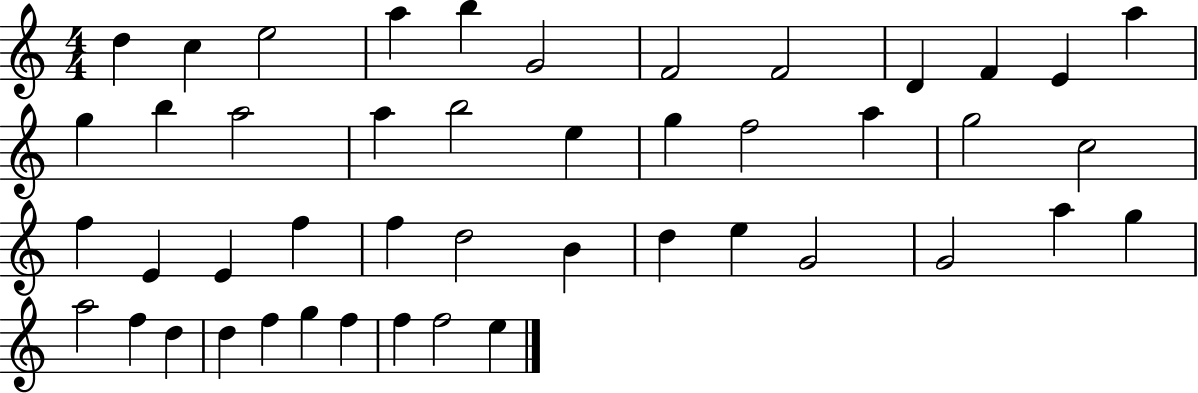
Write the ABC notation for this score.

X:1
T:
M:4/4
L:1/8
K:C
d2 c2 e4 | a2 b2 G4 | F4 F4 | D2 F2 E2 a2 |
g2 b2 a4 | a2 b4 e2 | g2 f4 a2 | g4 c4 |
f2 E2 E2 f2 | f2 d4 B2 | d2 e2 G4 | G4 a2 g2 |
a4 f2 d2 | d2 f2 g2 f2 | f2 f4 e2 |]